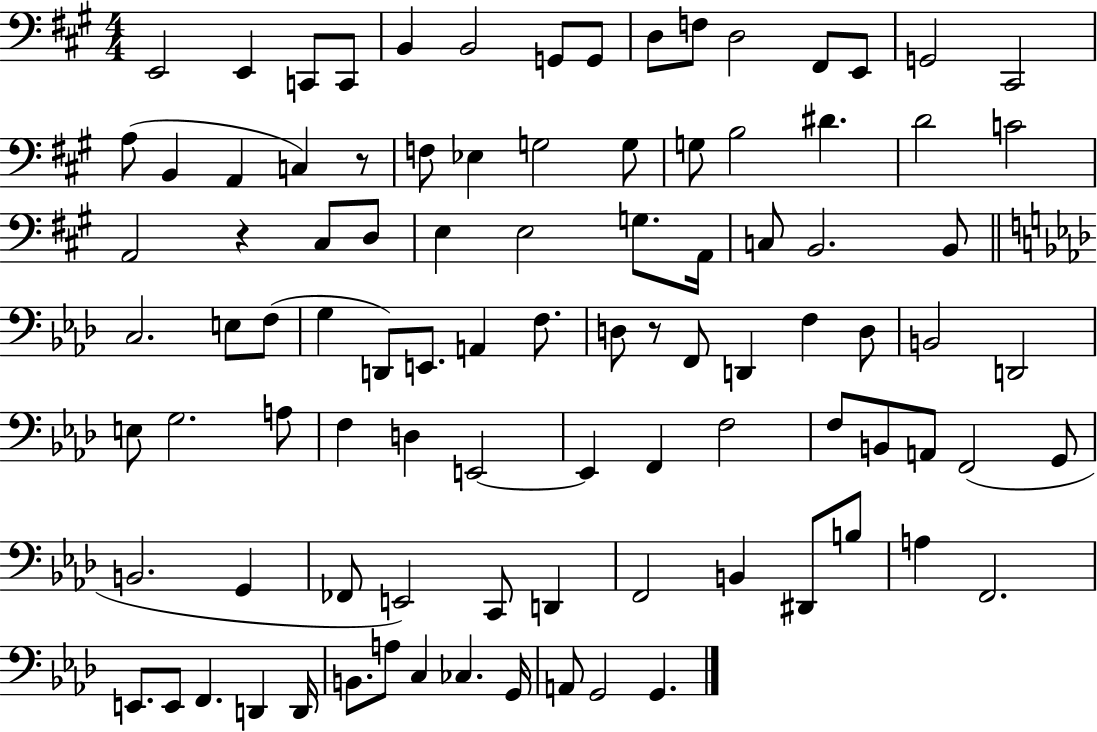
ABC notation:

X:1
T:
M:4/4
L:1/8
K:A clef=bass
E,,4 E,,2 =C,, =C,, | B,,2 B,,4 =G,, =G,, | D, =F, D,4 ^F,, E,, | =G,,4 C,,4 |
(A, B,,2 A,,2 =C,2) z | =F, _E,2 =G,4 =G, | =G, B,4 ^D3 | D4 =C4 |
A,,4 z2 C, D, | E,2 E,4 =G,3/2 A,,/2 | =C, B,,6 B,, ||
K:Fm clef=bass
C,6 =E, (F, | G,2 =D,,) =E,,3/2 =A,,2 F,3/2 | =D, z F,, =D,,2 F,2 =D, | =B,,4 =D,,4 |
=E, G,6 =A, | F,2 =D,2 =E,,4- | =E,,2 F,,2 F,4 | F, =B,, =A,, (F,,4 G,, |
=B,,6 G,,2 | _F,, =E,,4) C,, =D,,2 | F,,4 =B,,2 ^D,, =B, | =A,2 F,,6 |
=E,,3/2 =E,, F,,3 =D,,2 =D,,/2 | =B,,3/2 =A, C,2 _C,3 G,,/2 | =A,, G,,4 G,,3 |]